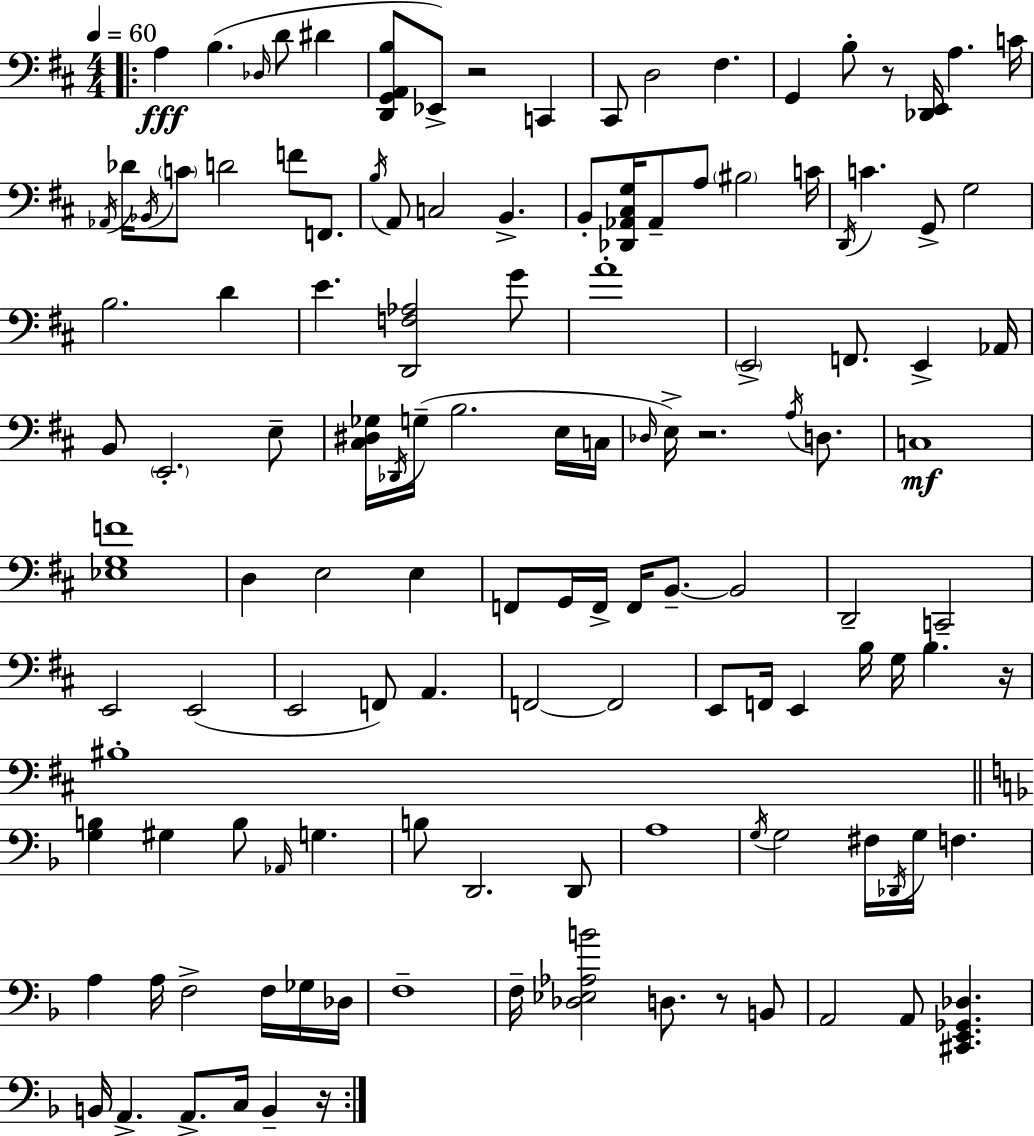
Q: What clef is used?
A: bass